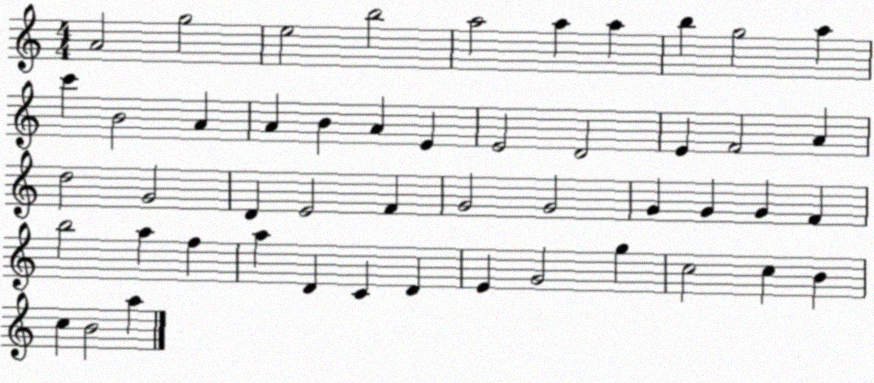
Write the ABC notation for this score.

X:1
T:
M:4/4
L:1/8
K:C
A4 g4 | e4 b4 | a4 a2 a2 | b2 g4 a2 |
c'2 B4 A2 | A2 B2 A2 E2 | E4 D4 | E2 F4 A2 |
d4 G4 | D2 E4 F2 | G4 G4 | G2 G2 G2 F2 |
b4 a2 f2 | a2 D2 C2 D2 | E2 G4 g2 | c4 c2 B2 |
c2 B4 a2 |]